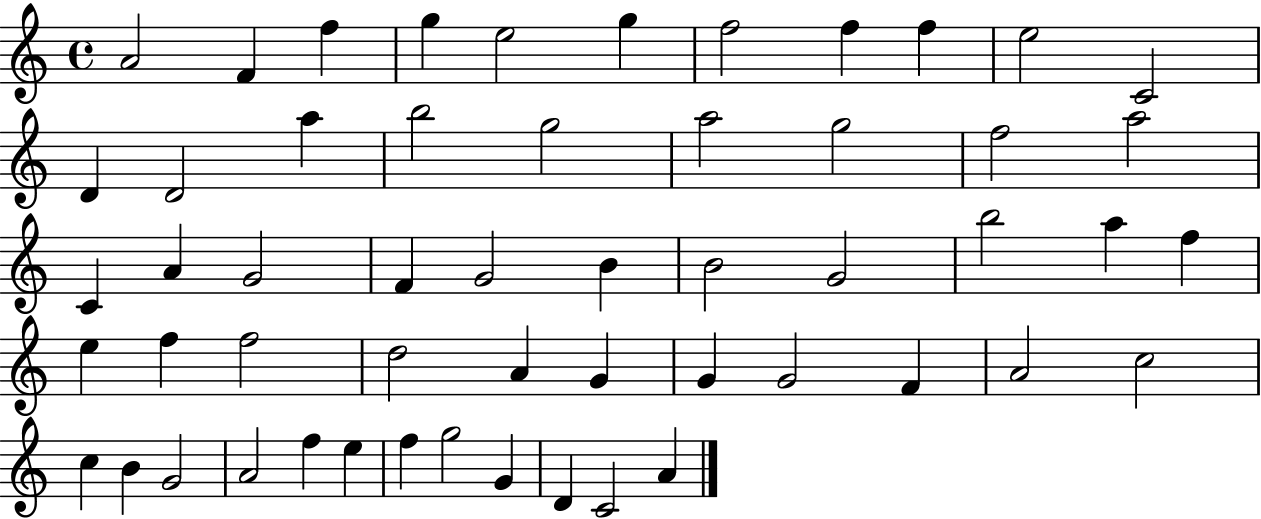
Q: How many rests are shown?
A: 0